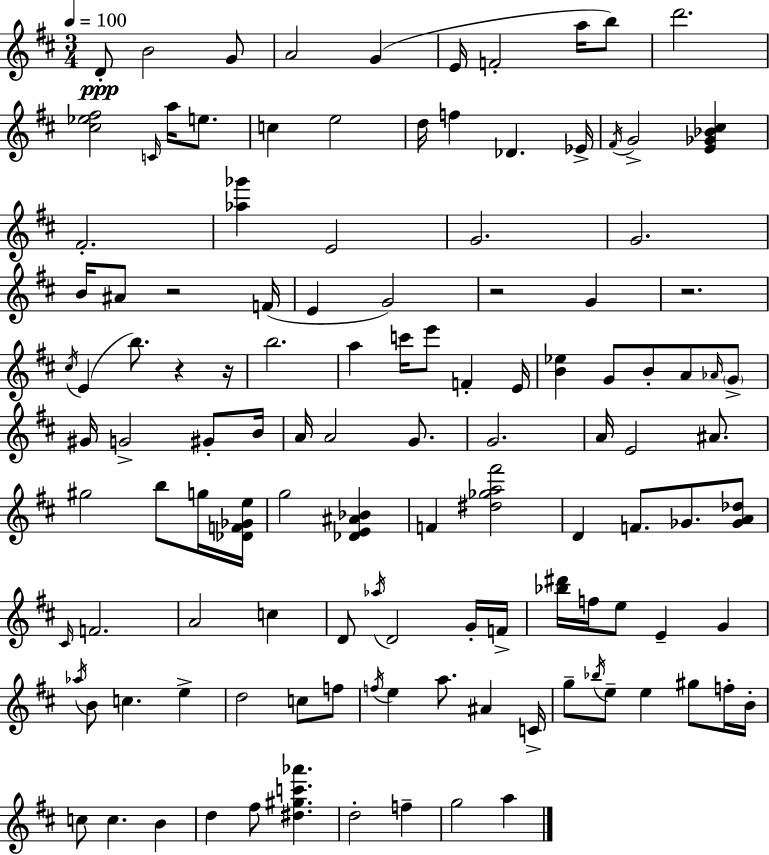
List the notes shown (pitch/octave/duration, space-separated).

D4/e B4/h G4/e A4/h G4/q E4/s F4/h A5/s B5/e D6/h. [C#5,Eb5,F#5]/h {C4/s} A5/s E5/e. C5/q E5/h D5/s F5/q Db4/q. Eb4/s {F#4/s} G4/h [E4,Gb4,Bb4,C#5]/q F#4/h. [Ab5,Gb6]/q E4/h G4/h. G4/h. B4/s A#4/e R/h F4/s E4/q G4/h R/h G4/q R/h. {C#5/s} E4/q B5/e. R/q R/s B5/h. A5/q C6/s E6/e F4/q E4/s [B4,Eb5]/q G4/e B4/e A4/e {Ab4/s} G4/e G#4/s G4/h G#4/e B4/s A4/s A4/h G4/e. G4/h. A4/s E4/h A#4/e. G#5/h B5/e G5/s [Db4,F4,Gb4,E5]/s G5/h [Db4,E4,A#4,Bb4]/q F4/q [D#5,Gb5,A5,F#6]/h D4/q F4/e. Gb4/e. [Gb4,A4,Db5]/e {C#4/s} F4/h. A4/h C5/q D4/e {Ab5/s} D4/h G4/s F4/s [Bb5,D#6]/s F5/s E5/e E4/q G4/q {Ab5/s} B4/e C5/q. E5/q D5/h C5/e F5/e {F5/s} E5/q A5/e. A#4/q C4/s G5/e {Bb5/s} E5/e E5/q G#5/e F5/s B4/s C5/e C5/q. B4/q D5/q F#5/e [D#5,G#5,C6,Ab6]/q. D5/h F5/q G5/h A5/q